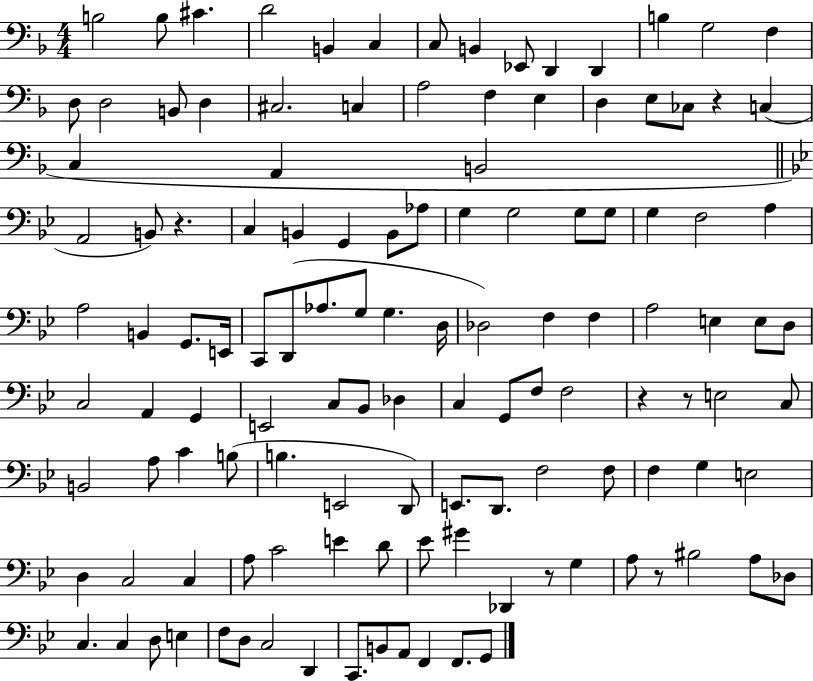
B3/h B3/e C#4/q. D4/h B2/q C3/q C3/e B2/q Eb2/e D2/q D2/q B3/q G3/h F3/q D3/e D3/h B2/e D3/q C#3/h. C3/q A3/h F3/q E3/q D3/q E3/e Cb3/e R/q C3/q C3/q A2/q B2/h A2/h B2/e R/q. C3/q B2/q G2/q B2/e Ab3/e G3/q G3/h G3/e G3/e G3/q F3/h A3/q A3/h B2/q G2/e. E2/s C2/e D2/e Ab3/e. G3/e G3/q. D3/s Db3/h F3/q F3/q A3/h E3/q E3/e D3/e C3/h A2/q G2/q E2/h C3/e Bb2/e Db3/q C3/q G2/e F3/e F3/h R/q R/e E3/h C3/e B2/h A3/e C4/q B3/e B3/q. E2/h D2/e E2/e. D2/e. F3/h F3/e F3/q G3/q E3/h D3/q C3/h C3/q A3/e C4/h E4/q D4/e Eb4/e G#4/q Db2/q R/e G3/q A3/e R/e B#3/h A3/e Db3/e C3/q. C3/q D3/e E3/q F3/e D3/e C3/h D2/q C2/e. B2/e A2/e F2/q F2/e. G2/e